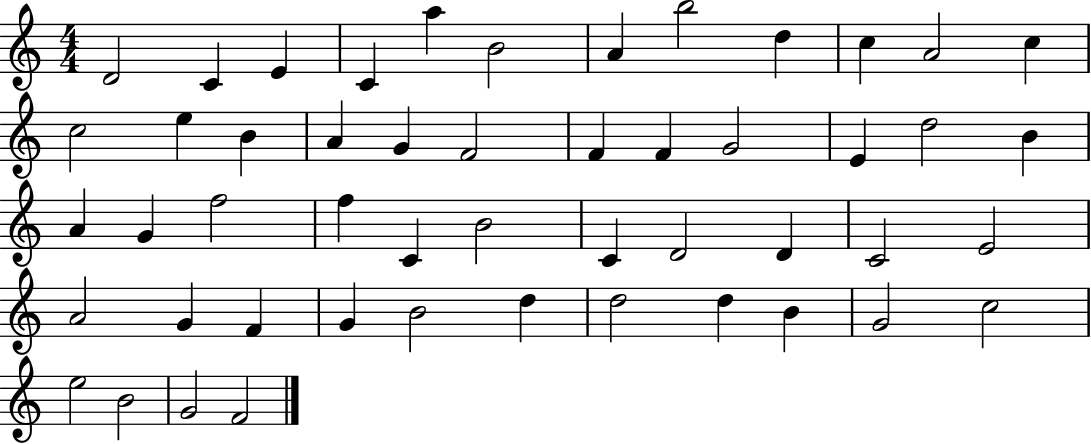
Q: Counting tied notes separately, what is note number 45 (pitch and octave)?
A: G4